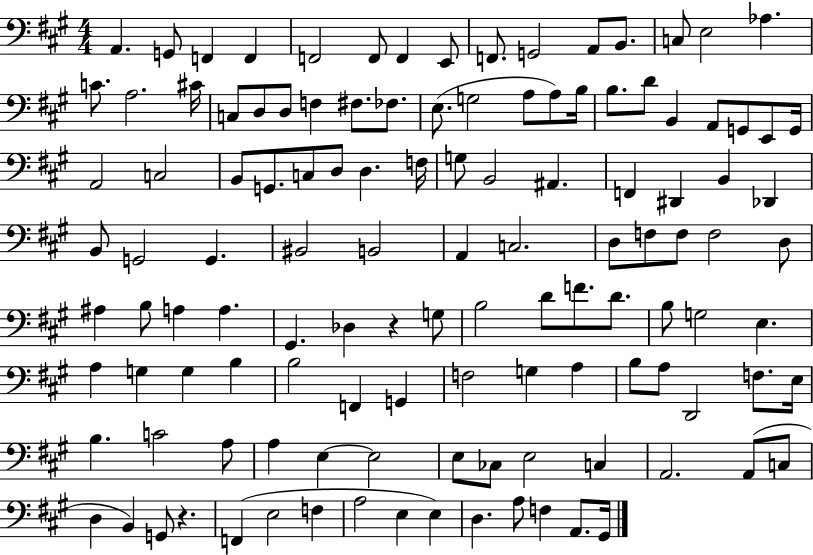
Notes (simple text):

A2/q. G2/e F2/q F2/q F2/h F2/e F2/q E2/e F2/e. G2/h A2/e B2/e. C3/e E3/h Ab3/q. C4/e. A3/h. C#4/s C3/e D3/e D3/e F3/q F#3/e. Fb3/e. E3/e. G3/h A3/e A3/e B3/s B3/e. D4/e B2/q A2/e G2/e E2/e G2/s A2/h C3/h B2/e G2/e. C3/e D3/e D3/q. F3/s G3/e B2/h A#2/q. F2/q D#2/q B2/q Db2/q B2/e G2/h G2/q. B#2/h B2/h A2/q C3/h. D3/e F3/e F3/e F3/h D3/e A#3/q B3/e A3/q A3/q. G#2/q. Db3/q R/q G3/e B3/h D4/e F4/e. D4/e. B3/e G3/h E3/q. A3/q G3/q G3/q B3/q B3/h F2/q G2/q F3/h G3/q A3/q B3/e A3/e D2/h F3/e. E3/s B3/q. C4/h A3/e A3/q E3/q E3/h E3/e Cb3/e E3/h C3/q A2/h. A2/e C3/e D3/q B2/q G2/e R/q. F2/q E3/h F3/q A3/h E3/q E3/q D3/q. A3/e F3/q A2/e. G#2/s